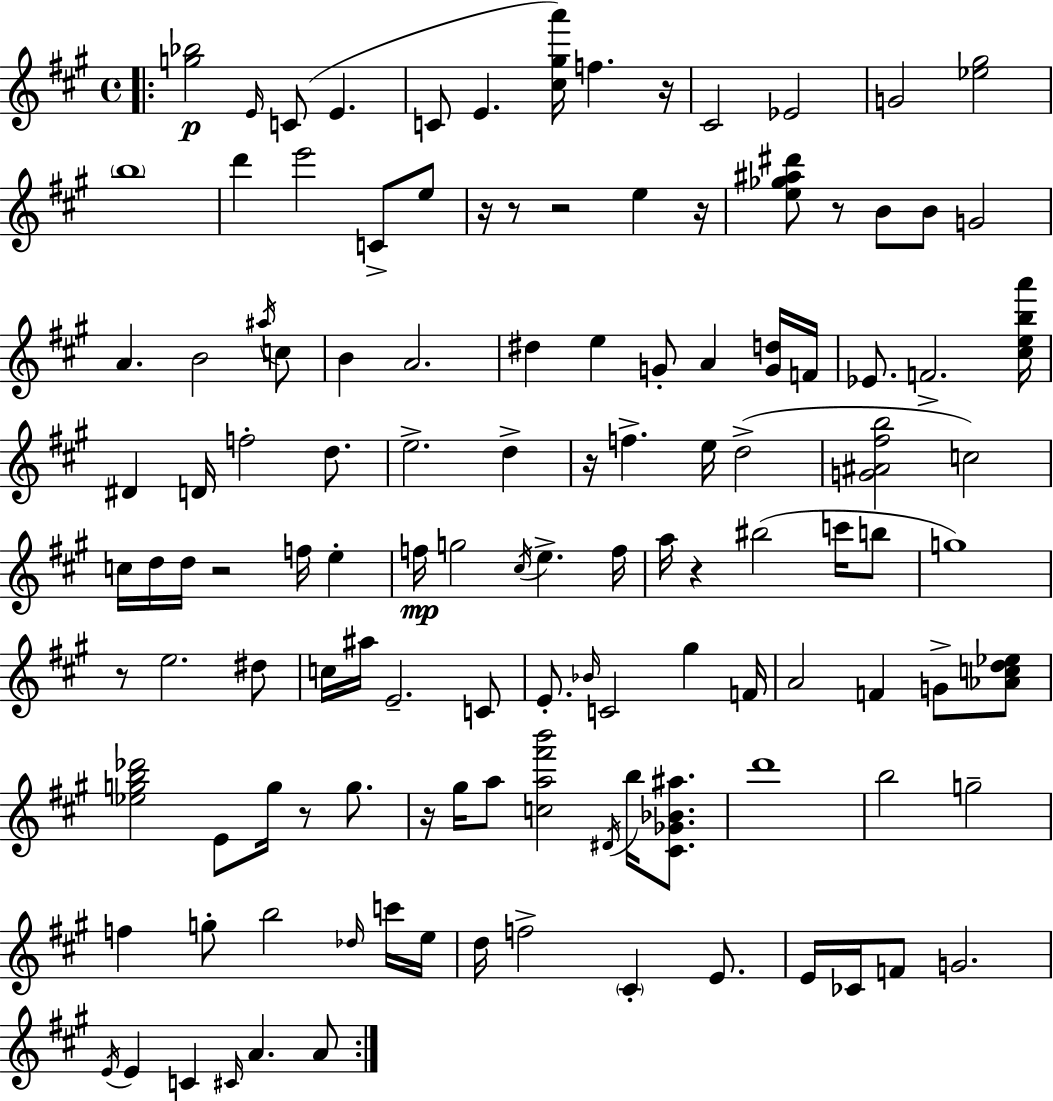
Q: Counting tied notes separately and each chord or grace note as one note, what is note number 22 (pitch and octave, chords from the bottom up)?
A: G4